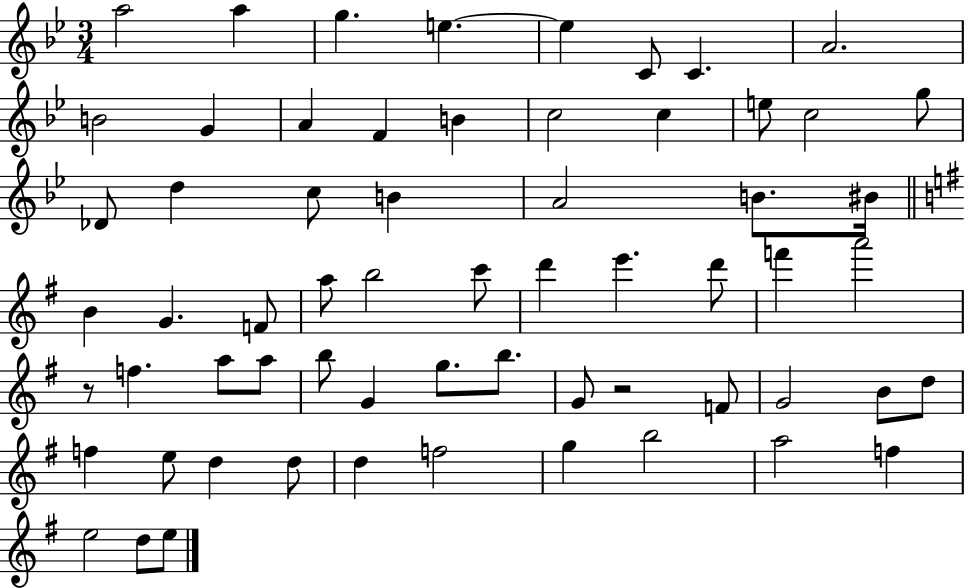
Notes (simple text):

A5/h A5/q G5/q. E5/q. E5/q C4/e C4/q. A4/h. B4/h G4/q A4/q F4/q B4/q C5/h C5/q E5/e C5/h G5/e Db4/e D5/q C5/e B4/q A4/h B4/e. B#4/s B4/q G4/q. F4/e A5/e B5/h C6/e D6/q E6/q. D6/e F6/q A6/h R/e F5/q. A5/e A5/e B5/e G4/q G5/e. B5/e. G4/e R/h F4/e G4/h B4/e D5/e F5/q E5/e D5/q D5/e D5/q F5/h G5/q B5/h A5/h F5/q E5/h D5/e E5/e